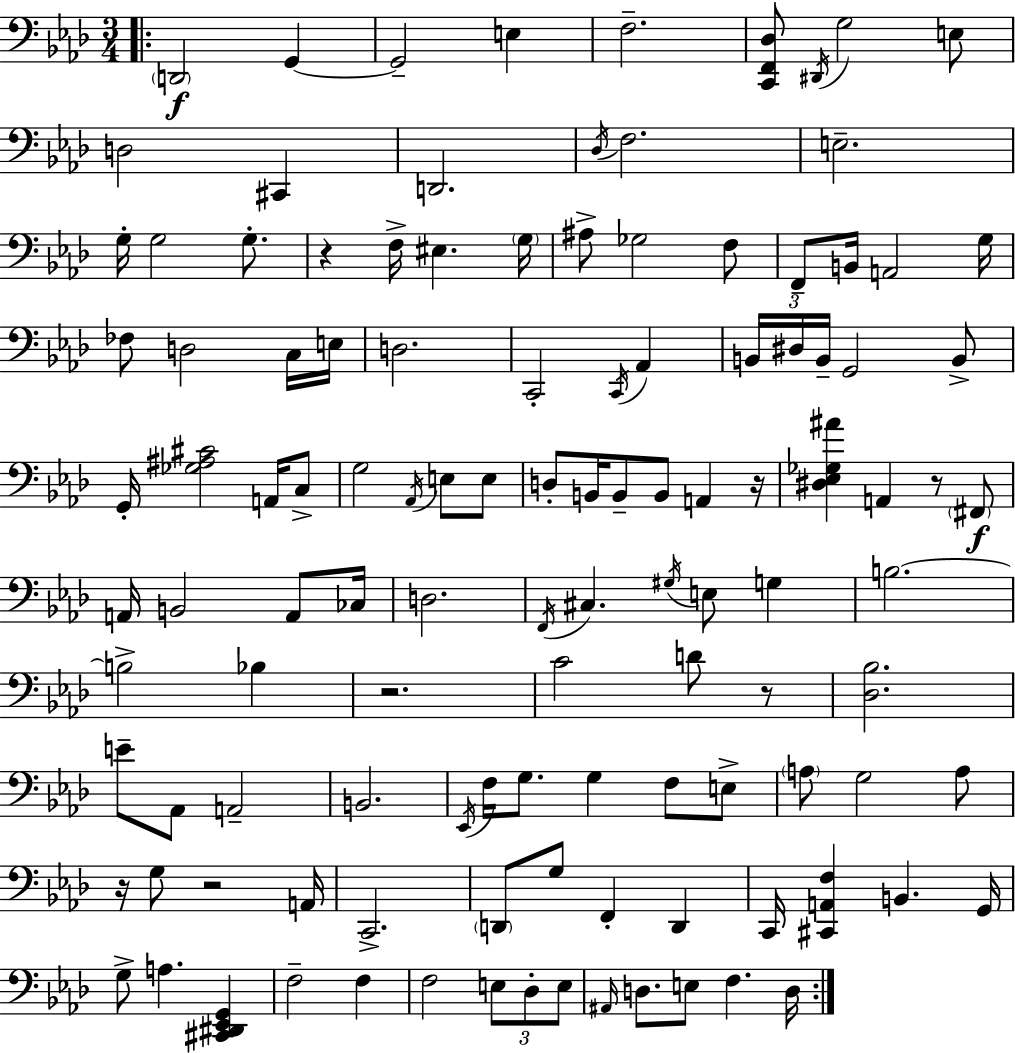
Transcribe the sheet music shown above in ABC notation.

X:1
T:
M:3/4
L:1/8
K:Ab clef=bass
|: !f!=D,,4 G,,2- | !tenuto!G,,4 =E,2 | !tenuto!F,6 | [C,,F,,D,] {/^D,,/2} G,4 =E, |
=D,4 ^C,,2 | =D,,6 | {/D,/2} F,6 | !tenuto!=E,6 |
.G,/2 G,4 .G,3/2 | z2 !accent!F,/2 ^E,3 G,/2 | !accent!^A, _G,4 F, | !tenuto!F,, =B,,/2 =A,,4 G,/2 |
_F, =D,4 C,/2 =E,/2 | =D,6 | .C,,4 {/C,,/2} A,,2 | (3=B,,/2 ^D,/2 !tenuto!=B,,/2 G,,4 !accent!=B,, |
.G,,/2 [_G,^A,^C]4 =A,,/2 !accent!=C, | G,4 {/A,,/2} =E, =E, | .=D, =B,,/2 !tenuto!=B,, =B,, =A,,2 z/2 | [^D,E,_G,^A]2 =A,,2 z !f!^F,, |
=A,,/2 =B,,4 =A,, _C,/2 | =D,6 | {/F,,/2} ^C,3 {/^G,/2} =E, =G,2 | =B,6- |
!accent!=B,4 _B,2 | z6 | C4 =D z | [D,B,]6 |
!tenuto!=E A,, !tenuto!=A,,4 | =B,,6 | {/E,,/2} F,/2 G,3/2 G,2 F, !accent!=E, | =A, G,4 =A, |
z/2 G, z4 =A,,/2 | !accent!C,,6 | =D,, G, .F,,2 =D,,2 | C,,/2 [^C,,=A,,F,]2 =B,,3 G,,/2 |
!accent!G, =A,3 [^C,,^D,,E,,G,,]2 | !tenuto!F,4 F,2 | F,4 (3=E, .D, =E, | {^A,,/2} =D,3/2 =E, F,3 =D,/2 :|